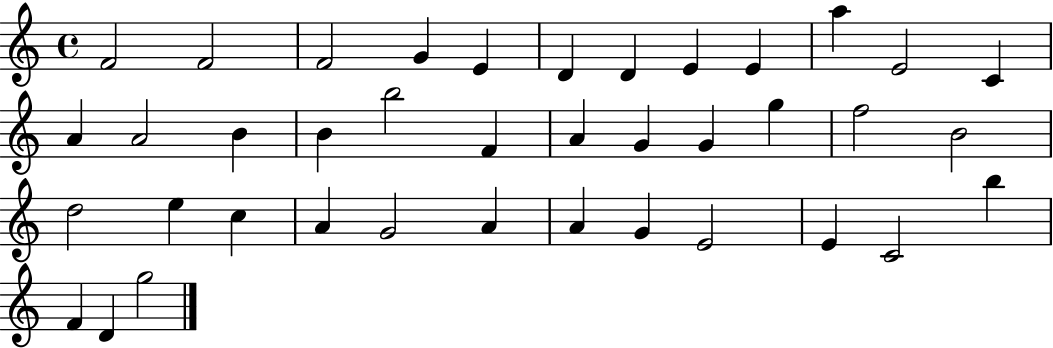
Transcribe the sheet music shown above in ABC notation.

X:1
T:
M:C
L:1/8
K:C
F4 F4 | F4 G2 E2 | D2 D2 E2 E2 | a2 E4 C2 |
A2 A4 B2 | B2 b4 F2 | A2 G2 G2 g2 | f4 B4 |
d4 e2 c2 | A2 G4 A2 | A2 G2 E4 | E2 C4 b2 |
F2 D2 g4 |]